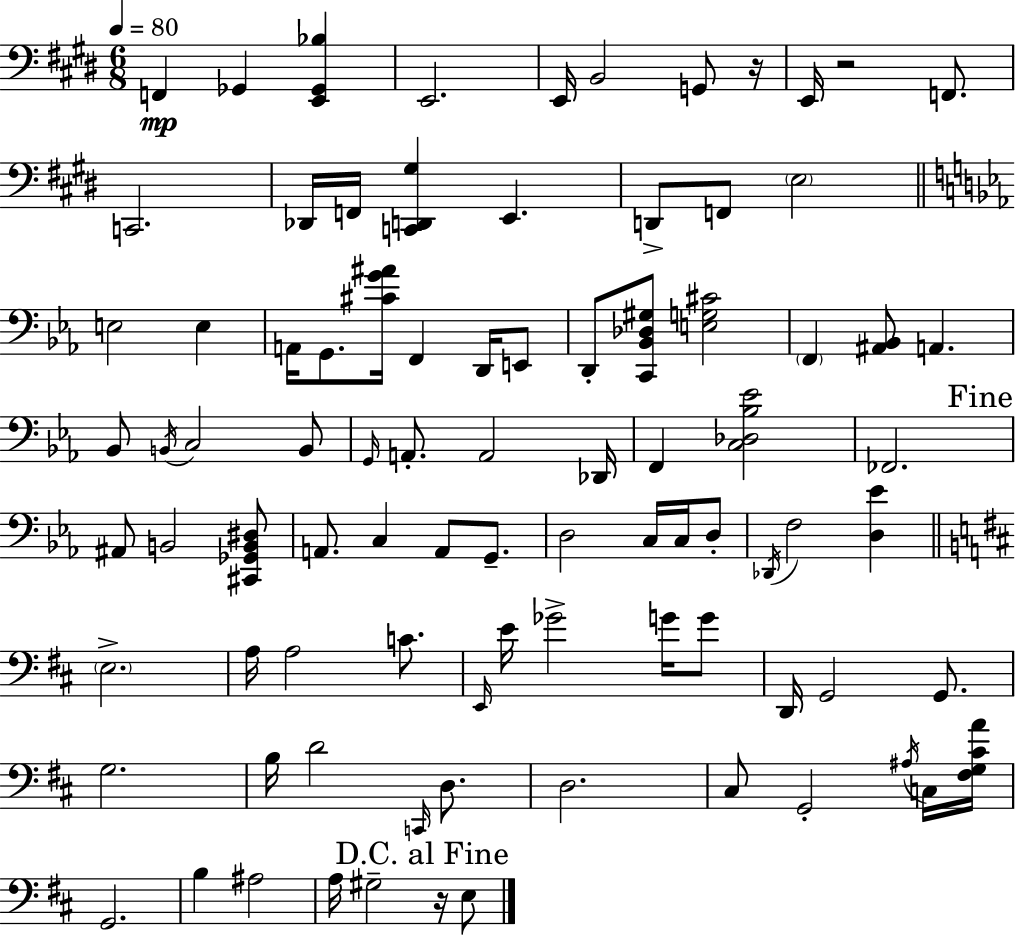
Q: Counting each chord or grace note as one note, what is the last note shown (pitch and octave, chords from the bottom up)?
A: E3